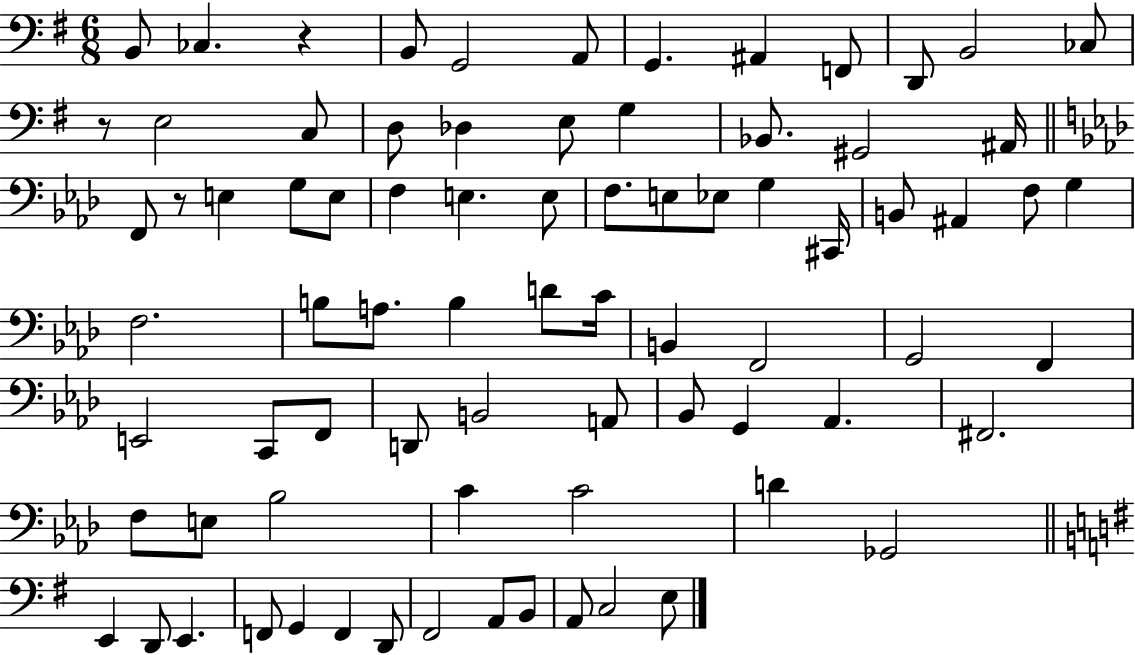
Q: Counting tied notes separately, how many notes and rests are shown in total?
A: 79